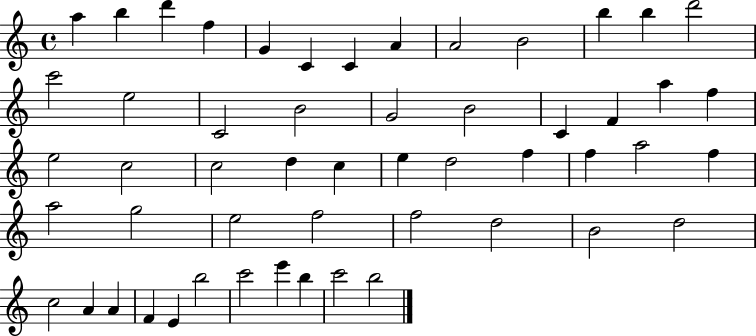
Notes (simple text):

A5/q B5/q D6/q F5/q G4/q C4/q C4/q A4/q A4/h B4/h B5/q B5/q D6/h C6/h E5/h C4/h B4/h G4/h B4/h C4/q F4/q A5/q F5/q E5/h C5/h C5/h D5/q C5/q E5/q D5/h F5/q F5/q A5/h F5/q A5/h G5/h E5/h F5/h F5/h D5/h B4/h D5/h C5/h A4/q A4/q F4/q E4/q B5/h C6/h E6/q B5/q C6/h B5/h